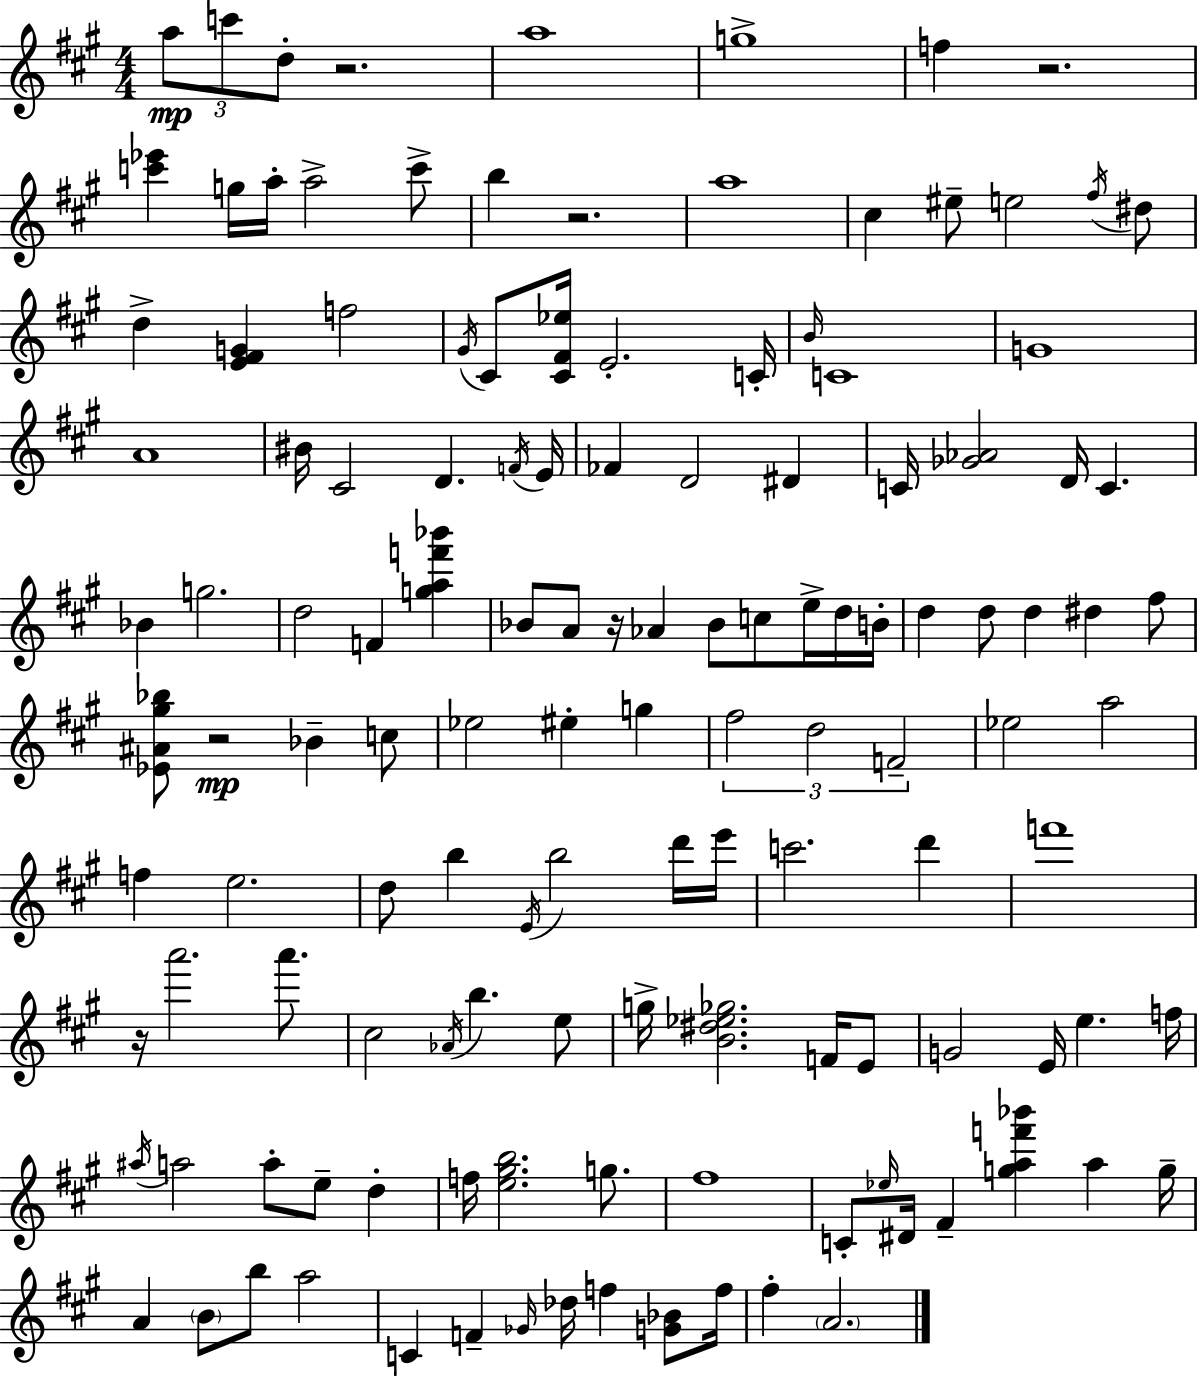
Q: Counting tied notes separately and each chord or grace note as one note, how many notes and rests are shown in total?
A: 131